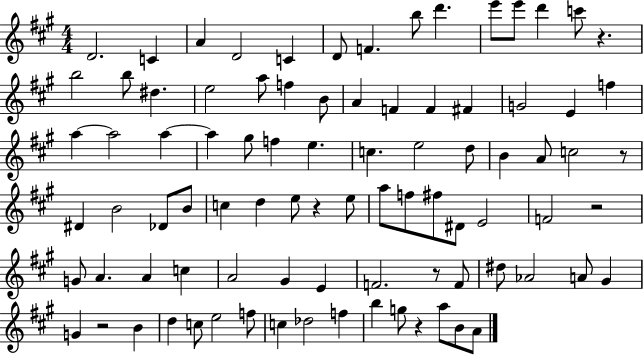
{
  \clef treble
  \numericTimeSignature
  \time 4/4
  \key a \major
  d'2. c'4 | a'4 d'2 c'4 | d'8 f'4. b''8 d'''4. | e'''8 e'''8 d'''4 c'''8 r4. | \break b''2 b''8 dis''4. | e''2 a''8 f''4 b'8 | a'4 f'4 f'4 fis'4 | g'2 e'4 f''4 | \break a''4~ a''2 a''4~ | a''4 gis''8 f''4 e''4. | c''4. e''2 d''8 | b'4 a'8 c''2 r8 | \break dis'4 b'2 des'8 b'8 | c''4 d''4 e''8 r4 e''8 | a''8 f''8 fis''8 dis'8 e'2 | f'2 r2 | \break g'8 a'4. a'4 c''4 | a'2 gis'4 e'4 | f'2. r8 f'8 | dis''8 aes'2 a'8 gis'4 | \break g'4 r2 b'4 | d''4 c''8 e''2 f''8 | c''4 des''2 f''4 | b''4 g''8 r4 a''8 b'8 a'8 | \break \bar "|."
}